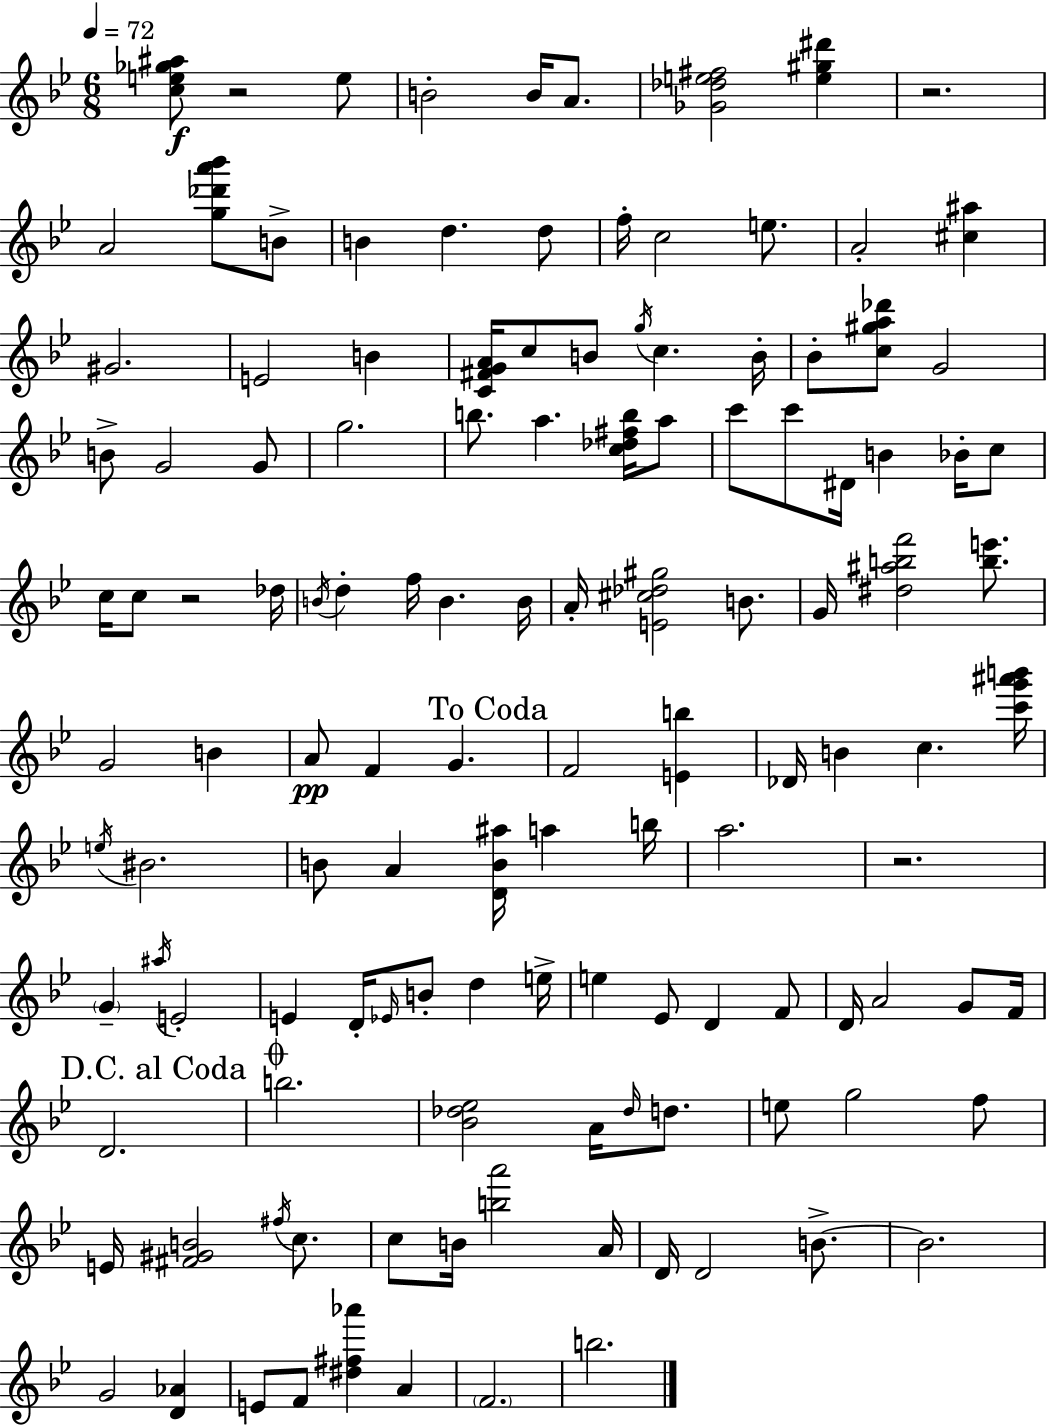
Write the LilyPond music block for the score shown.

{
  \clef treble
  \numericTimeSignature
  \time 6/8
  \key bes \major
  \tempo 4 = 72
  <c'' e'' ges'' ais''>8\f r2 e''8 | b'2-. b'16 a'8. | <ges' des'' e'' fis''>2 <e'' gis'' dis'''>4 | r2. | \break a'2 <g'' des''' a''' bes'''>8 b'8-> | b'4 d''4. d''8 | f''16-. c''2 e''8. | a'2-. <cis'' ais''>4 | \break gis'2. | e'2 b'4 | <c' fis' g' a'>16 c''8 b'8 \acciaccatura { g''16 } c''4. b'16-. | bes'8-. <c'' gis'' a'' des'''>8 g'2 | \break b'8-> g'2 g'8 | g''2. | b''8. a''4. <c'' des'' fis'' b''>16 a''8 | c'''8 c'''8 dis'16 b'4 bes'16-. c''8 | \break c''16 c''8 r2 des''16 | \acciaccatura { b'16 } d''4-. f''16 b'4. b'16 | a'16-. <e' cis'' des'' gis''>2 b'8. | g'16 <dis'' ais'' b'' f'''>2 <b'' e'''>8. | \break g'2 b'4 | a'8\pp f'4 g'4. | \once \override Score.RehearsalMark.break-visibility = #begin-of-line-invisible \once \override Score.RehearsalMark.self-alignment-X = #RIGHT \mark "To Coda" f'2 <e' b''>4 | des'16 b'4 c''4. <c''' g''' ais''' b'''>16 | \break \acciaccatura { e''16 } bis'2. | b'8 a'4 <d' b' ais''>16 a''4 b''16 | a''2. | r2. | \break \parenthesize g'4-- \acciaccatura { ais''16 } e'2-. | e'4 d'16-. \grace { ees'16 } b'8-. d''4 e''16-> | e''4 ees'8 d'4 f'8 | d'16 a'2 g'8 f'16 | \break d'2. | \once \override Score.RehearsalMark.break-visibility = #begin-of-line-invisible \once \override Score.RehearsalMark.self-alignment-X = #RIGHT \mark "D.C. al Coda" <>^\markup { \musicglyph "scripts.coda" } b''2. | <bes' des'' ees''>2 a'16 \grace { des''16 } d''8. | e''8 g''2 f''8 | \break e'16 <fis' gis' b'>2 \acciaccatura { fis''16 } c''8. | c''8 b'16 <b'' a'''>2 a'16 | d'16 d'2 b'8.->~ | b'2. | \break g'2 <d' aes'>4 | e'8 f'8 <dis'' fis'' aes'''>4 a'4 | \parenthesize f'2. | b''2. | \break \bar "|."
}